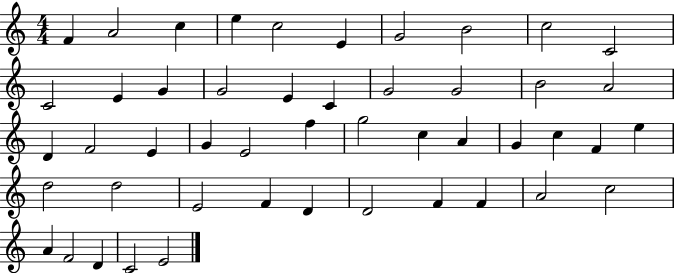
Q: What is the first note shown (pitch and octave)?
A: F4